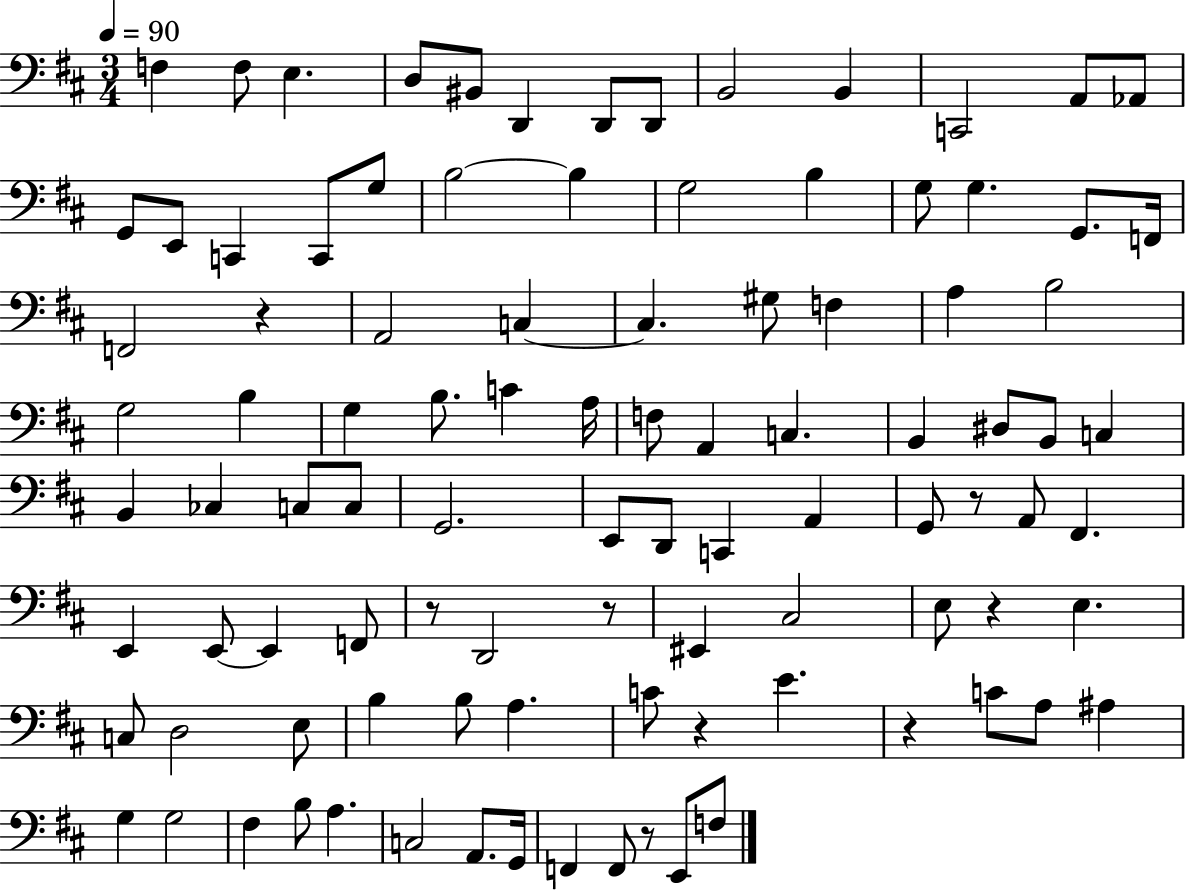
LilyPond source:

{
  \clef bass
  \numericTimeSignature
  \time 3/4
  \key d \major
  \tempo 4 = 90
  f4 f8 e4. | d8 bis,8 d,4 d,8 d,8 | b,2 b,4 | c,2 a,8 aes,8 | \break g,8 e,8 c,4 c,8 g8 | b2~ b4 | g2 b4 | g8 g4. g,8. f,16 | \break f,2 r4 | a,2 c4~ | c4. gis8 f4 | a4 b2 | \break g2 b4 | g4 b8. c'4 a16 | f8 a,4 c4. | b,4 dis8 b,8 c4 | \break b,4 ces4 c8 c8 | g,2. | e,8 d,8 c,4 a,4 | g,8 r8 a,8 fis,4. | \break e,4 e,8~ e,4 f,8 | r8 d,2 r8 | eis,4 cis2 | e8 r4 e4. | \break c8 d2 e8 | b4 b8 a4. | c'8 r4 e'4. | r4 c'8 a8 ais4 | \break g4 g2 | fis4 b8 a4. | c2 a,8. g,16 | f,4 f,8 r8 e,8 f8 | \break \bar "|."
}